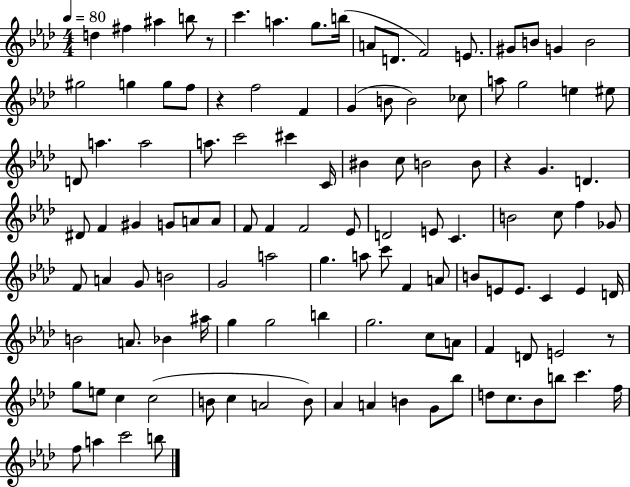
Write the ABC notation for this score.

X:1
T:
M:4/4
L:1/8
Q:1/4=80
K:Ab
=d2 ^f2 ^a2 =b z | c'3 =a3 g3/2 (=b/2 | =A =D3/2 F4) =E3/2 | ^G =B =G2 =B4 |
^g4 =g2 =g f | z2 f4 F2 | (G2 =B =B4) _c | =a g4 =e2 ^e |
=D =a3 =a4 | =a3/2 c'4 ^c'2 =C/2 | ^B2 c =B4 =B | z2 G3 =D3 |
^D F2 ^G2 =G =A =A | F F2 F4 E | =D4 =E C3 | =B4 c f2 _G |
F =A2 G =B4 | G4 =a4 | g3 =a c' F2 =A | =B =E =E3/2 C2 =E2 =D/2 |
=B4 =A3/2 _B2 ^a/2 | g2 g4 =b2 | g6 c =A | F2 =D =E4 z |
g =e c2 (c4 | =B c2 =A4 =B) | A2 =A2 =B2 G _b | =d c3/2 B =b c'3 f/2 |
f =a2 c'4 =b |]